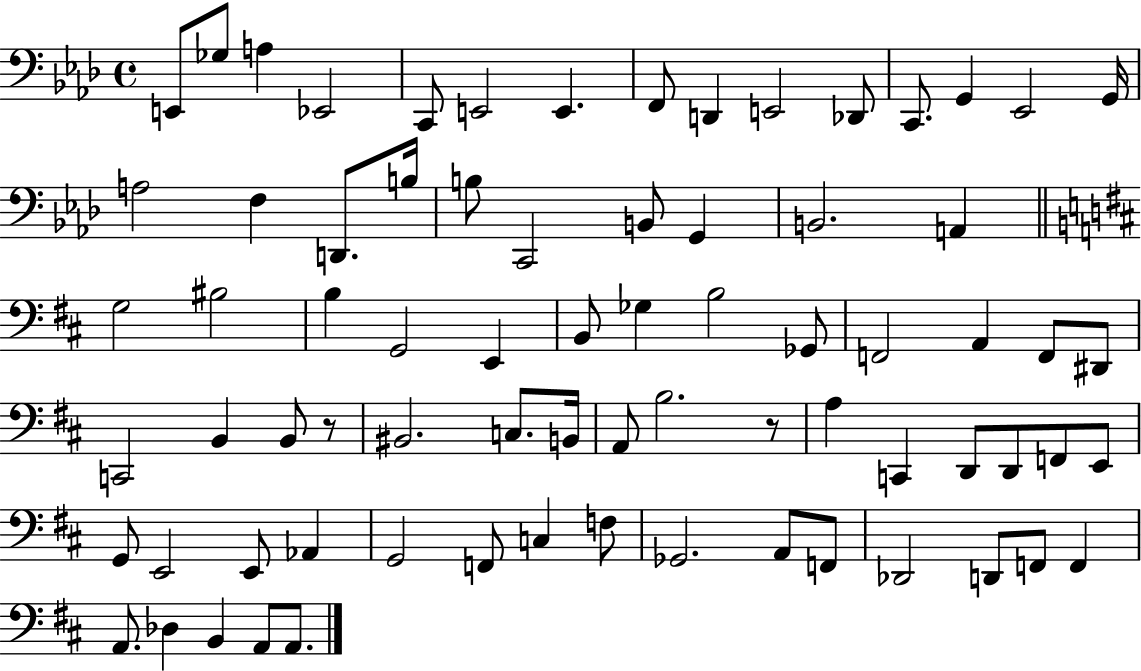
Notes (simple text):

E2/e Gb3/e A3/q Eb2/h C2/e E2/h E2/q. F2/e D2/q E2/h Db2/e C2/e. G2/q Eb2/h G2/s A3/h F3/q D2/e. B3/s B3/e C2/h B2/e G2/q B2/h. A2/q G3/h B#3/h B3/q G2/h E2/q B2/e Gb3/q B3/h Gb2/e F2/h A2/q F2/e D#2/e C2/h B2/q B2/e R/e B#2/h. C3/e. B2/s A2/e B3/h. R/e A3/q C2/q D2/e D2/e F2/e E2/e G2/e E2/h E2/e Ab2/q G2/h F2/e C3/q F3/e Gb2/h. A2/e F2/e Db2/h D2/e F2/e F2/q A2/e. Db3/q B2/q A2/e A2/e.